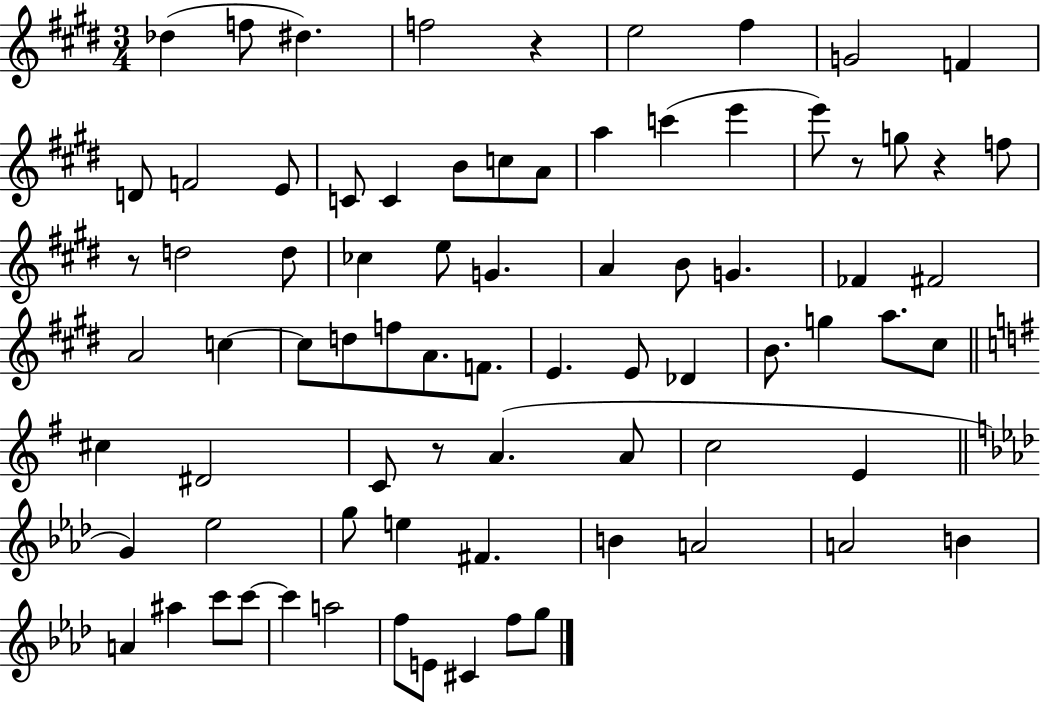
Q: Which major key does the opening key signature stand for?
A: E major